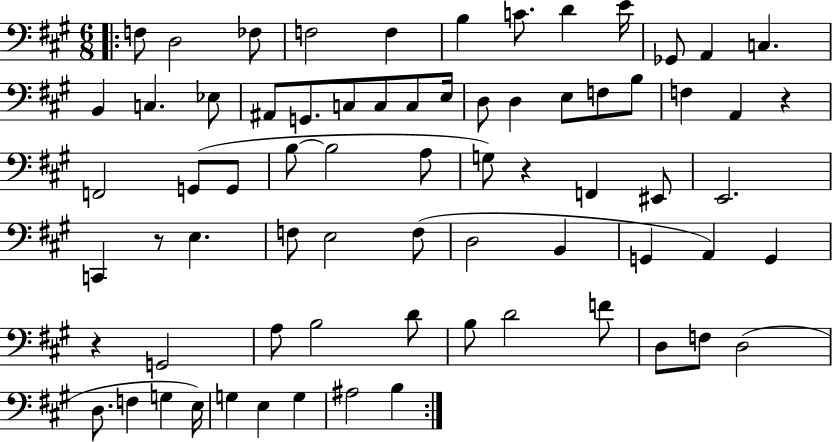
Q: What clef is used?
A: bass